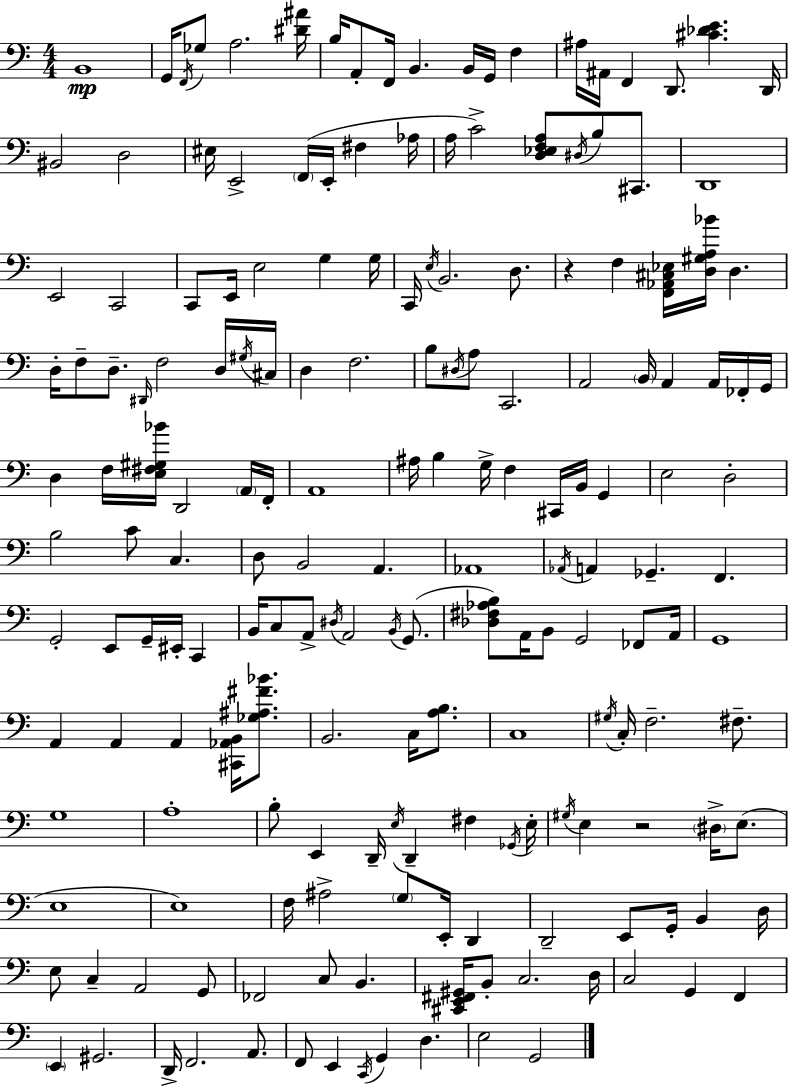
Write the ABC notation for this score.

X:1
T:
M:4/4
L:1/8
K:C clef=bass
!mp!B,,8 | G,,/2 {/F,,/2} _G, A,6 [^D^A]/2 | B,/2 .A,, F,,/2 B,,3 B,,/2 G,,/2 F,2 | ^A,/2 ^A,,/2 F,,2 D,,3/2 [^C_DE]3 =D,,/2 |
^B,,4 D,4 | ^E,/2 !accent!=E,,4 (F,,/2 .=E,,/2 ^F,2 _A,/2 | A,/2 !accent!C4) [D,_E,F,A,] {/^D,/2} B, ^C,,3/2 | D,,8 |
E,,4 C,,4 | C,, E,,/2 E,4 G,2 G,/2 | C,,/2 {/E,/2} B,,6 D,3/2 | z2 F,2 [F,,_A,,^C,_E,]/2 [D,^G,=A,_B]/2 D,3 |
.D,/2 !tenuto!F, !tenuto!D,3/2 {^D,,/2} F,4 =D,/2 {/^G,/2} ^C,/2 | D,2 F,6 | B, {/^D,/2} A, C,,6 | A,,4 B,,/2 A,,2 A,,/2 ._F,,/2 G,,/2 |
D,2 F,/2 [E,^F,^G,_B]/2 D,,4 A,,/2 .=F,,/2 | A,,8 | ^A,/2 B,2 !accent!G,/2 F,2 ^C,,/2 B,,/2 G,,2 | E,4 .D,4 |
B,4 C C,3 | D, B,,4 A,,3 | _A,,8 | {/_A,,/2} =A,,2 !tenuto!_G,,3 F,,3 |
.G,,4 E,, !tenuto!G,,/2 .^E,,/2 C,,2 | B,,/2 C, !accent!A,, {/^D,/2} A,,4 {/B,,/2} (G,,3/2 | [_D,^F,_A,B,]) =A,,/2 B,, G,,4 _F,, =A,,/2 | G,,8 |
A,,2 A,,2 A,,2 [^C,,_A,,B,,]/2 [_G,^A,^F_B]3/2 | B,,6 C,/2 [A,B,]3/2 | C,8 | {/^G,/2} .C,/2 !tenuto!F,6 !tenuto!^F,3/2 |
G,8 | .A,8 | .B, E,,2 !tenuto!D,,/2 {/E,/2} !tenuto!D,,2 ^F,2 {/_G,,/2} .E,/2 | {/^G,/2} E,2 z4 !accent!^D,/2 (E,3/2 |
E,8 | E,8) | F,/2 !accent!^A,4 G, .E,,/2 D,,2 | !tenuto!D,,4 E,, .G,,/2 B,,2 D,/2 |
E, !tenuto!C,2 A,,4 G,, | _F,,4 C, B,,3 | [^C,,E,,^F,,^G,,]/2 .B,, =C,6 D,/2 | C,4 G,,2 F,,2 |
E,,2 ^G,,6 | !accent!D,,/2 F,,6 A,,3/2 | F,, E,,2 {/C,,/2} G,,2 D,3 | E,4 G,,4 |]